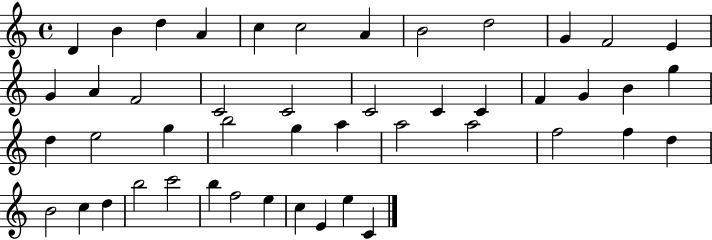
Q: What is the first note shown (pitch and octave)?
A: D4